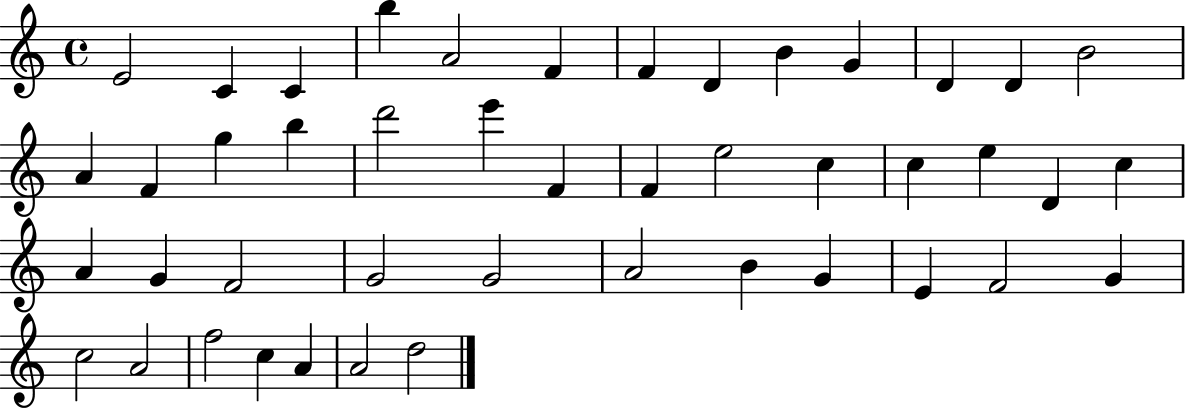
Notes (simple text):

E4/h C4/q C4/q B5/q A4/h F4/q F4/q D4/q B4/q G4/q D4/q D4/q B4/h A4/q F4/q G5/q B5/q D6/h E6/q F4/q F4/q E5/h C5/q C5/q E5/q D4/q C5/q A4/q G4/q F4/h G4/h G4/h A4/h B4/q G4/q E4/q F4/h G4/q C5/h A4/h F5/h C5/q A4/q A4/h D5/h